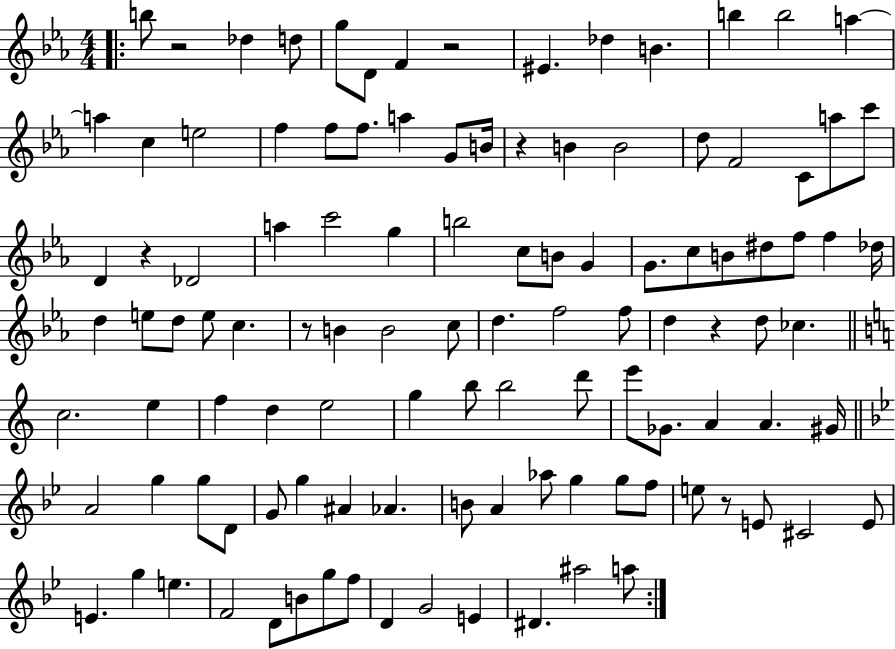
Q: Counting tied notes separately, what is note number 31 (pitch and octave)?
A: A5